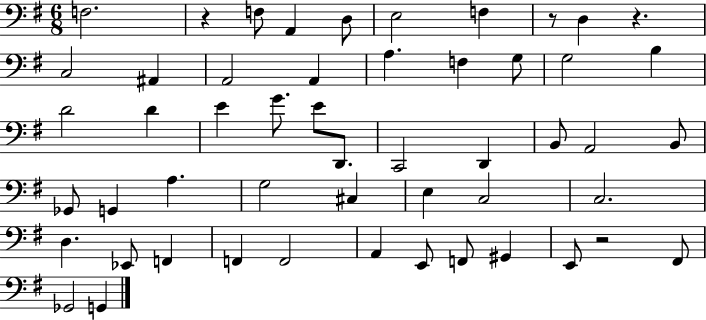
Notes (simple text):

F3/h. R/q F3/e A2/q D3/e E3/h F3/q R/e D3/q R/q. C3/h A#2/q A2/h A2/q A3/q. F3/q G3/e G3/h B3/q D4/h D4/q E4/q G4/e. E4/e D2/e. C2/h D2/q B2/e A2/h B2/e Gb2/e G2/q A3/q. G3/h C#3/q E3/q C3/h C3/h. D3/q. Eb2/e F2/q F2/q F2/h A2/q E2/e F2/e G#2/q E2/e R/h F#2/e Gb2/h G2/q